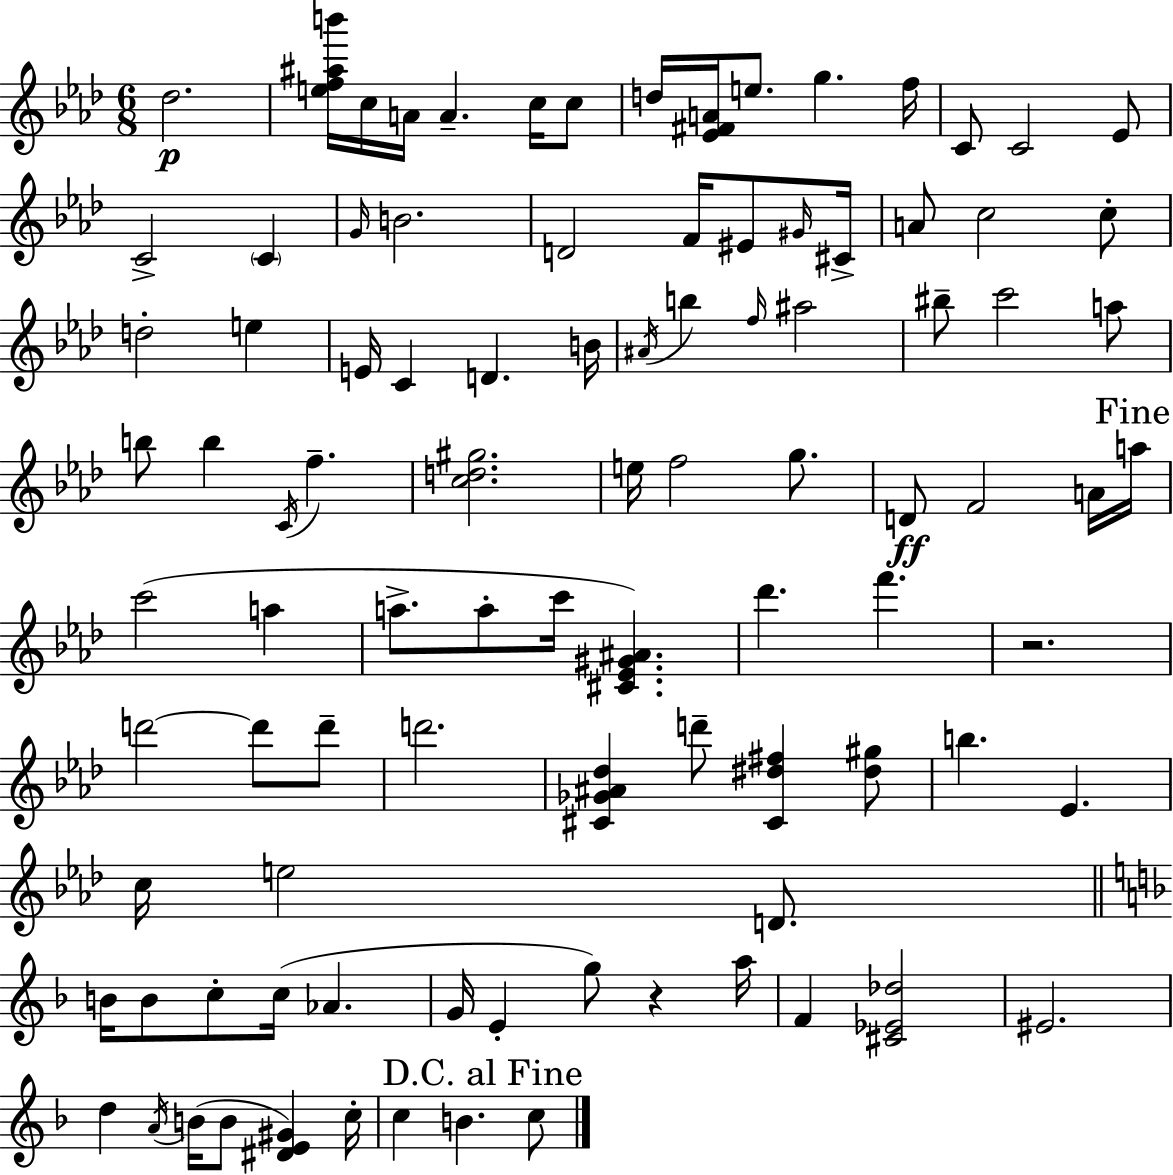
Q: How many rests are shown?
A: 2